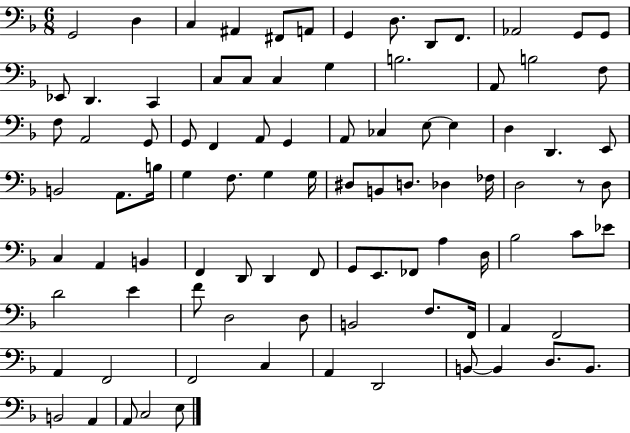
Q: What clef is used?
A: bass